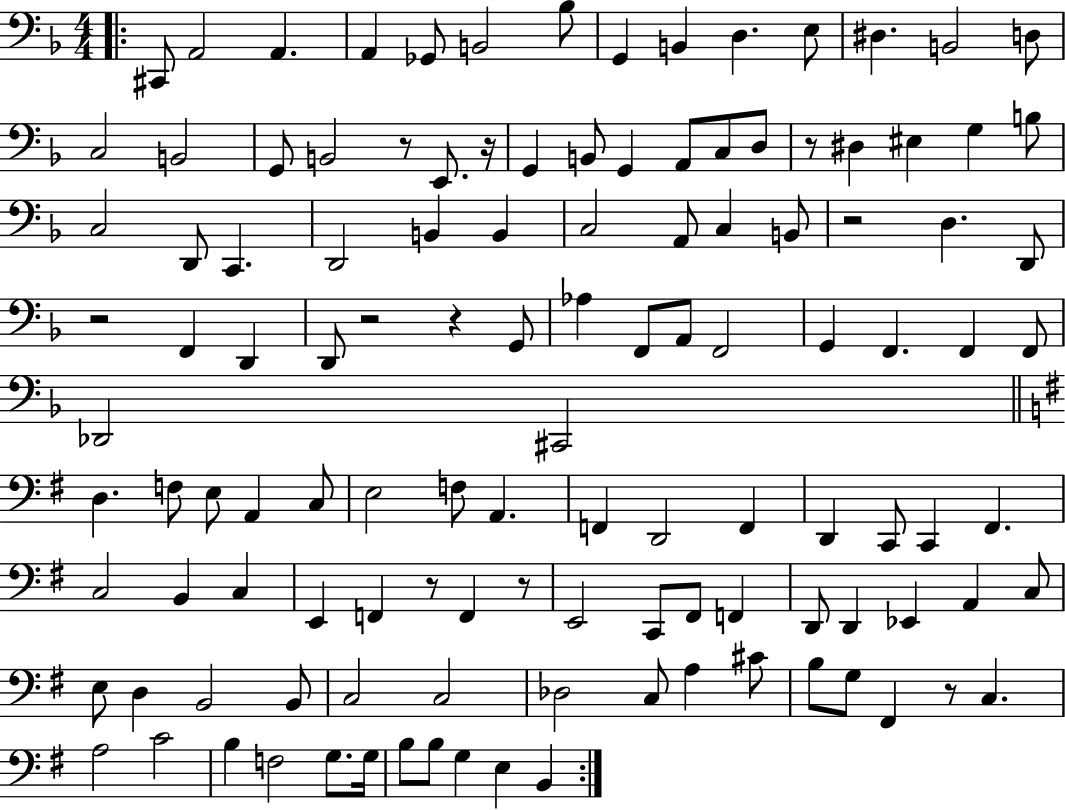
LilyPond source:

{
  \clef bass
  \numericTimeSignature
  \time 4/4
  \key f \major
  \repeat volta 2 { \bar ".|:" cis,8 a,2 a,4. | a,4 ges,8 b,2 bes8 | g,4 b,4 d4. e8 | dis4. b,2 d8 | \break c2 b,2 | g,8 b,2 r8 e,8. r16 | g,4 b,8 g,4 a,8 c8 d8 | r8 dis4 eis4 g4 b8 | \break c2 d,8 c,4. | d,2 b,4 b,4 | c2 a,8 c4 b,8 | r2 d4. d,8 | \break r2 f,4 d,4 | d,8 r2 r4 g,8 | aes4 f,8 a,8 f,2 | g,4 f,4. f,4 f,8 | \break des,2 cis,2 | \bar "||" \break \key e \minor d4. f8 e8 a,4 c8 | e2 f8 a,4. | f,4 d,2 f,4 | d,4 c,8 c,4 fis,4. | \break c2 b,4 c4 | e,4 f,4 r8 f,4 r8 | e,2 c,8 fis,8 f,4 | d,8 d,4 ees,4 a,4 c8 | \break e8 d4 b,2 b,8 | c2 c2 | des2 c8 a4 cis'8 | b8 g8 fis,4 r8 c4. | \break a2 c'2 | b4 f2 g8. g16 | b8 b8 g4 e4 b,4 | }
}